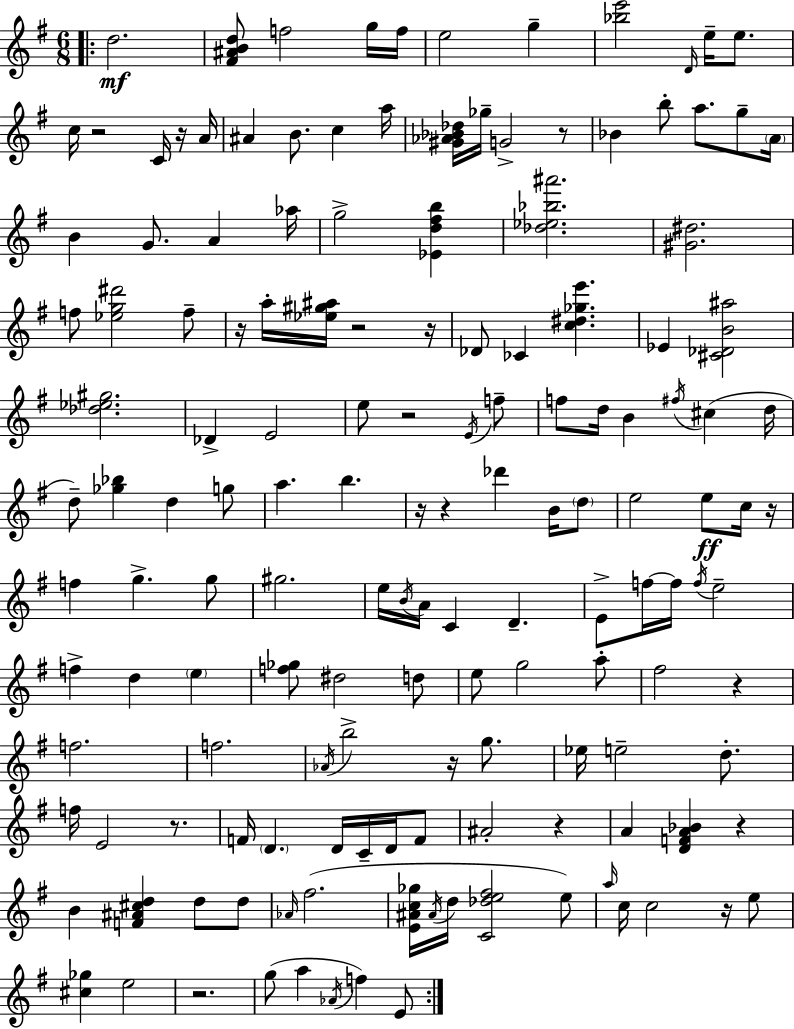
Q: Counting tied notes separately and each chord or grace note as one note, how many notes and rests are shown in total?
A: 150